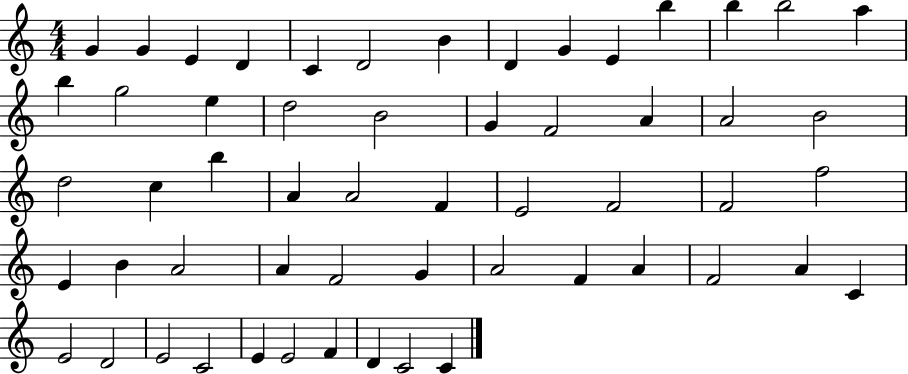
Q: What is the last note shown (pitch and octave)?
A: C4